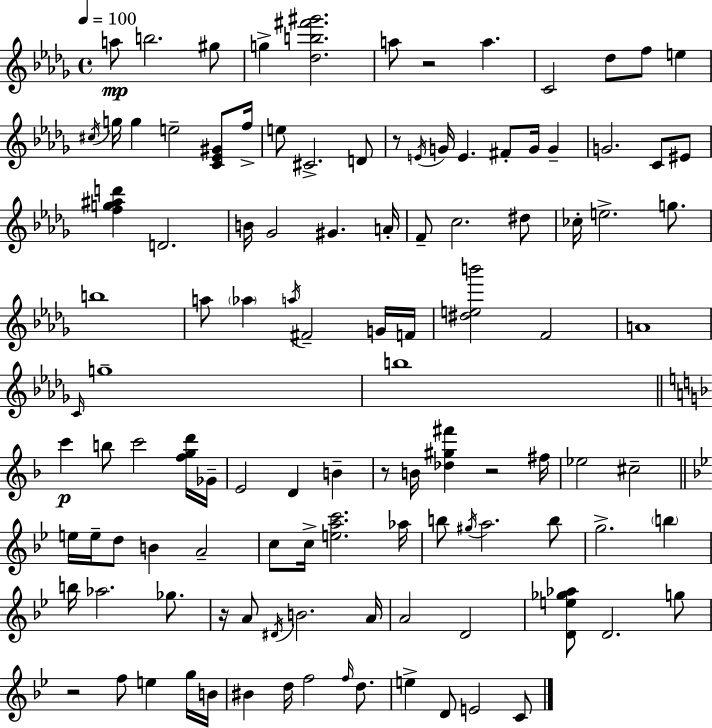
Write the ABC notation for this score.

X:1
T:
M:C
L:1/8
Q:1/4=100
K:Bbm
!mp!=a =b6 ^g | !accent!=g2 [d=b^f'^g']6 | =a z4 =a3 | C4 d f =e2 |
{/^c/2} =g/2 =g2 !tenuto!=e4 [=C_E^G] !accent!f/2 | =e !accent!^C6 =D | z {/=E/2} =G/2 =E3 .^F =G/2 !tenuto!=G2 | =G6 C ^E |
[f=g^a=d']2 =D6 | =B/2 G4 ^G3 .=A/2 | !tenuto!F c6 ^d | ._c/2 !accent!=e6 =g3/2 |
=b8 | =a _a2 {/=a/2} !tenuto!^F4 =G/2 =F/2 | [^d=e=b']4 F4 | =A8 |
{C/2} !tenuto!=g8 | =b8 ||
K:F
!p!c'2 =b c'4 [fgd']/2 !tenuto!_G/2 | E4 D2 !tenuto!=B2 | z =B/2 [_d^g^f']2 z4 ^f/2 | _e4 !tenuto!^c4 ||
K:Gm
=e/2 !tenuto!=e/2 d =B2 !tenuto!A4 | c !accent!c/2 [=eac']6 _a/2 | =b {/^g/2} a6 =b | !accent!g6 =b2 |
=b/2 _a6 _g3/2 | z/2 A {/^D/2} =B6 A/2 | A4 D4 | [D=e_g_a] D6 =g |
z4 f =e2 g/2 =B/2 | ^B2 d/2 f4 {f/2} d3/2 | !accent!=e2 D =E4 C |]